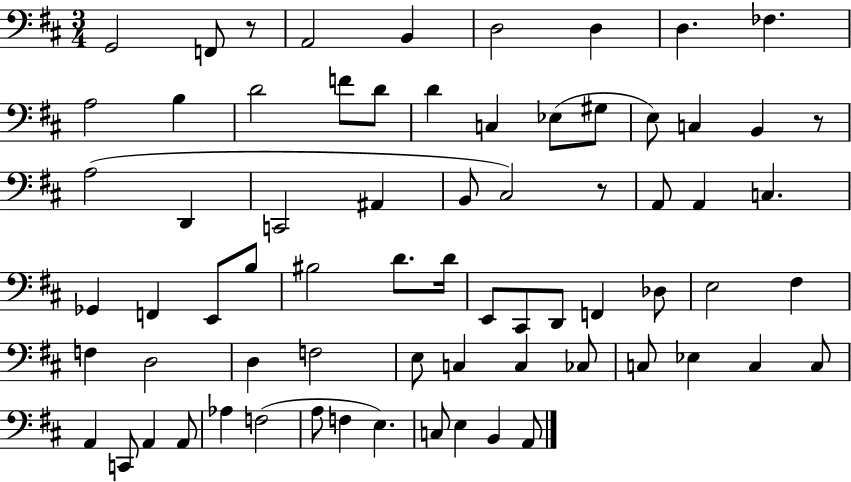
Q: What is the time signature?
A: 3/4